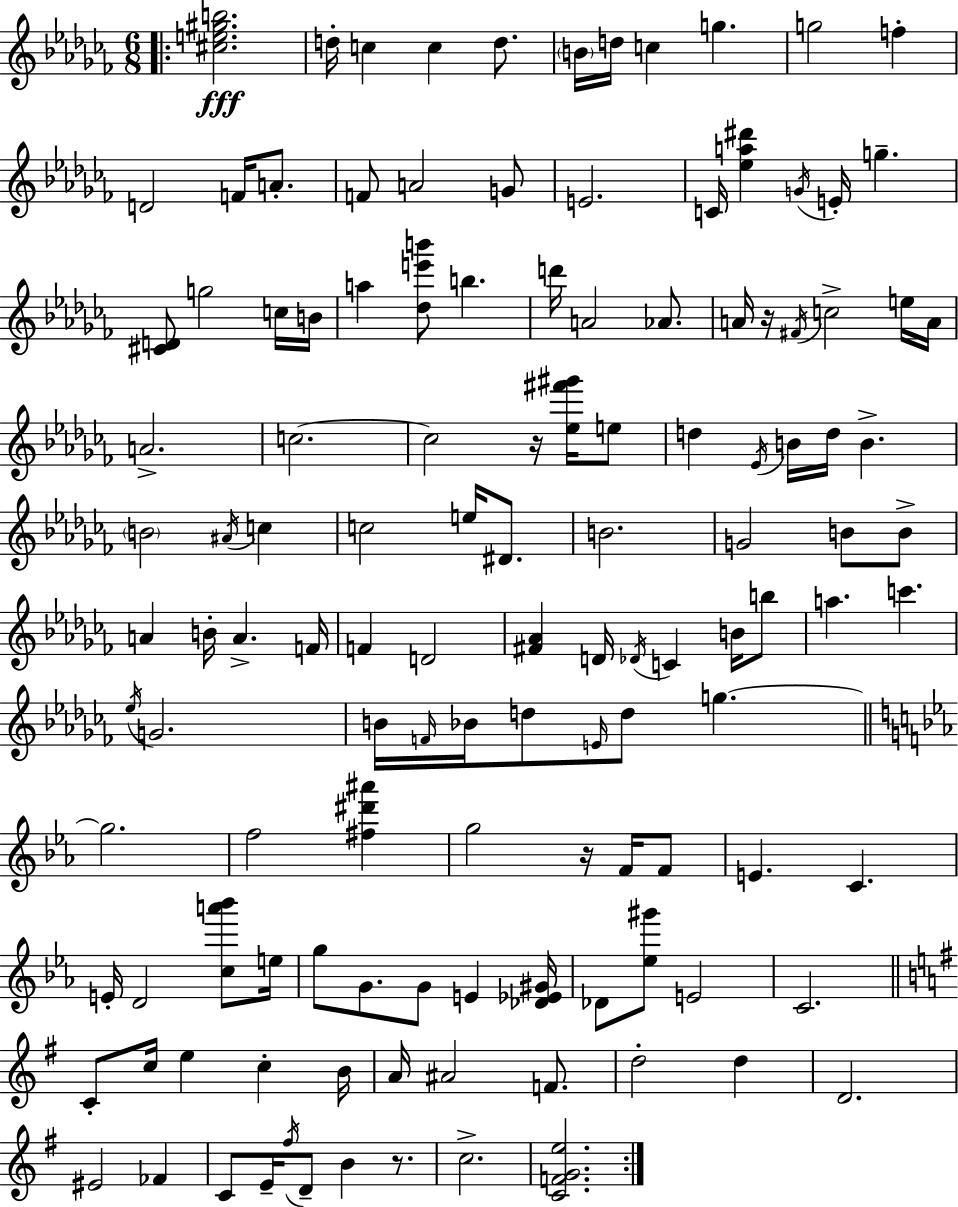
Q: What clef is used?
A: treble